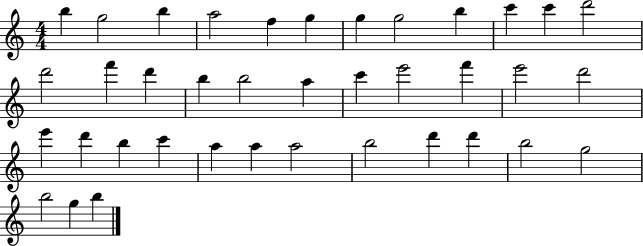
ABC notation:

X:1
T:
M:4/4
L:1/8
K:C
b2 g4 b2 | a4 f2 g2 | g2 g4 b2 | c'2 c'2 d'4 |
d'4 f'2 d'2 | b2 b4 a2 | c'2 e'4 f'2 | e'4 d'4 |
e'2 d'2 b2 c'2 | a2 a2 a4 | b4 d'2 d'2 | b4 g4 |
b4 g2 b2 |]